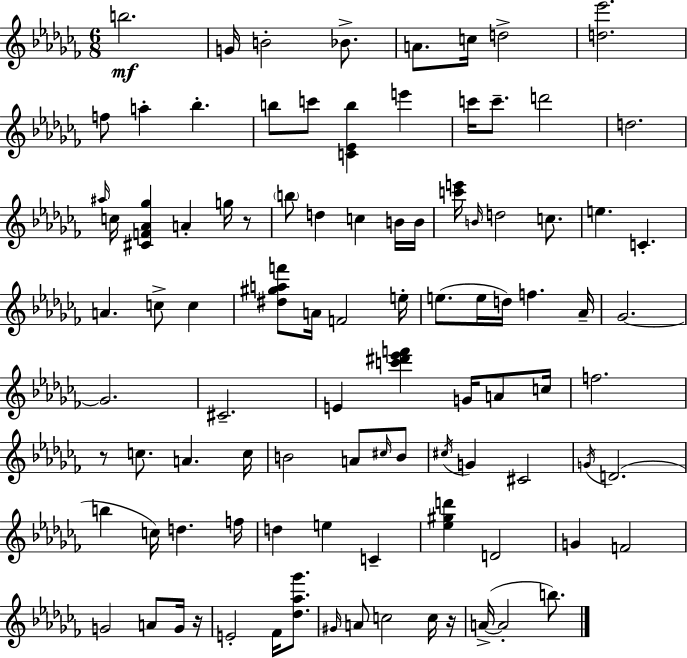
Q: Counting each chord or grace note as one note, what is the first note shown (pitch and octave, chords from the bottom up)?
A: B5